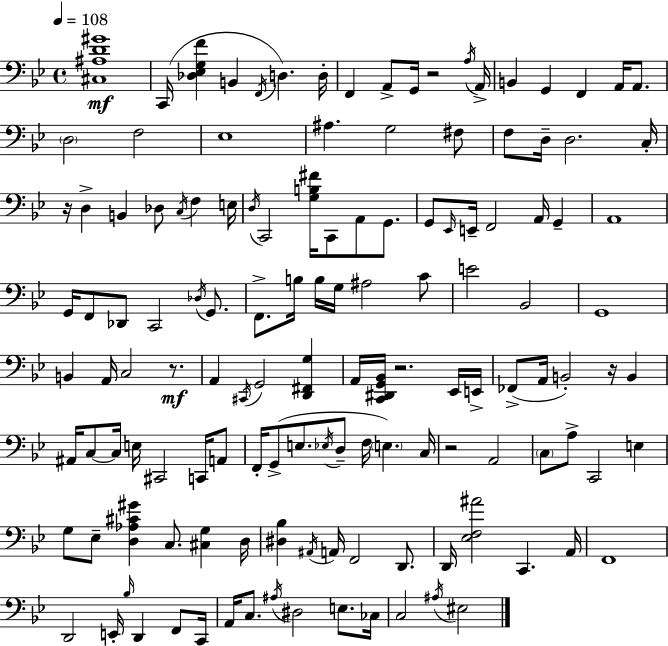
X:1
T:
M:C
L:1/8
Q:1/4=108
K:Gm clef=bass
!mf![^C,^A,D^G]8 | (C,,/2 [_D,E,G,F]2 =B,,2 {/F,,/2} =D,3) .=D,/2 | F,,2 !accent!A,, G,,/2 z4 {/A,/2} !accent!A,,/2 | =B,,2 G,,2 F,,2 A,,/2 A,,3/2 |
D,4 F,4 | E,8 | ^A,3 G,4 ^F, | F, !tenuto!D,/2 D,6 .C,/2 |
z/2 !accent!D,2 =B,,2 _D, {/C,/2} F,2 =E,/2 | {/D,/2} C,,4 [G,=B,^F]/2 C,, A,, G,,3/2 | G,, {E,,/2} !tenuto!=E,,/2 F,,4 A,,/2 !tenuto!G,,2 | A,,8 |
G,,/2 F,, _D,, C,,4 {/_D,/2} G,,3/2 | !accent!F,,3/2 =B,/2 =B,/2 G,/2 ^A,4 C | =E4 B,,4 | G,,8 |
=B,,2 A,,/2 C,4 !mf!z3/2 | A,,2 {/^C,,/2} G,,4 [D,,^F,,G,]2 | A,,/2 [C,,^D,,G,,B,,]/2 z6 E,,/2 !accent!=E,,/2 | (!accent!_F,, A,,/2 .=B,,4) z/2 =B,,2 |
^A,,/2 C,- C,/2 =E,/2 ^C,,4 =C,,/2 =A,, | .F,,/2 (!accent!G,, =E,3/2 {/_E,/2} !tenuto!D, F,/2 =E,3) C,/2 | z4 A,,4 | C, !accent!A, C,,4 =E,2 |
G, !tenuto!E, [D,_A,^C^G]2 =C,3/2 [^C,=G,]2 D,/2 | [^D,B,]2 {/^A,,/2} =A,,/2 F,,4 =D,,3/2 | D,,/2 [E,F,^A]4 C,,3 =A,,/2 | F,,8 |
D,,4 .=E,,/2 {B,/2} D,,2 F,, C,,/2 | A,,/2 C,3/2 {/^A,/2} ^D,4 =E,3/2 _C,/2 | C,4 {/^A,/2} ^E,4 |]